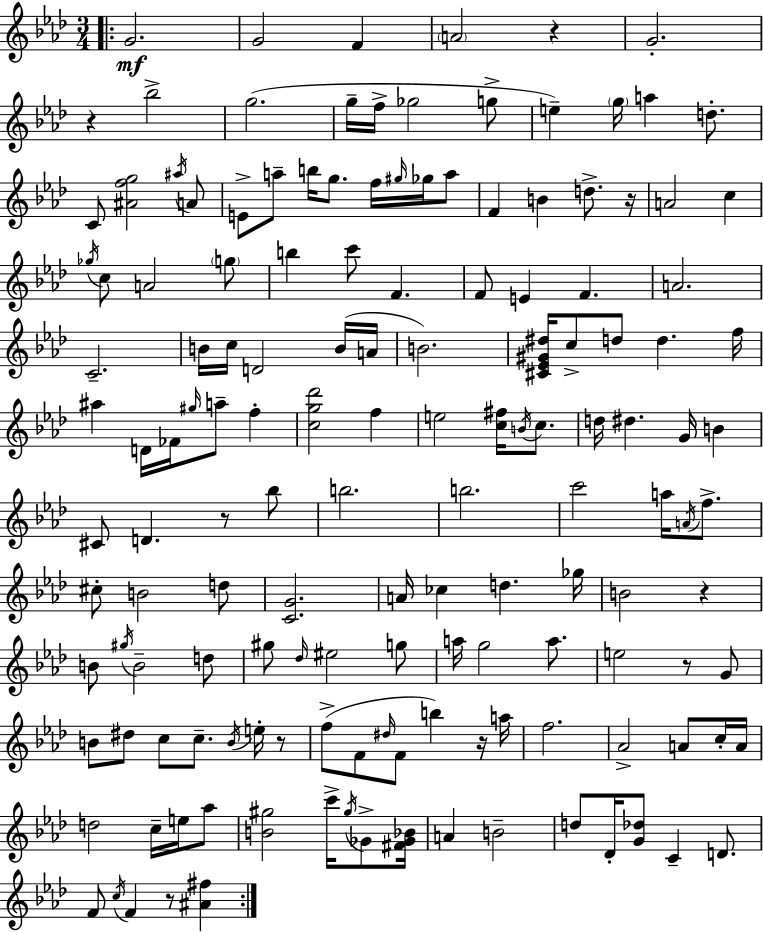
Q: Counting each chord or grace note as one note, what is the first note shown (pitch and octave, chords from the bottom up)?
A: G4